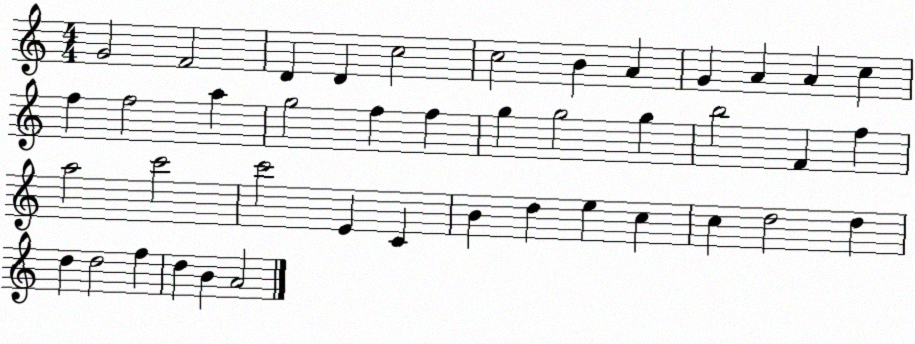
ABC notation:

X:1
T:
M:4/4
L:1/8
K:C
G4 F4 | D2 D2 c4 | c4 B2 A2 | G2 A2 A2 c2 |
f2 f4 a2 | g4 f2 f2 | g2 g4 g2 | b4 F2 f2 |
a4 c'4 | c'4 E2 C2 | B2 d2 e2 c2 | c2 d4 d2 |
d2 d4 f2 | d2 B2 A4 |]